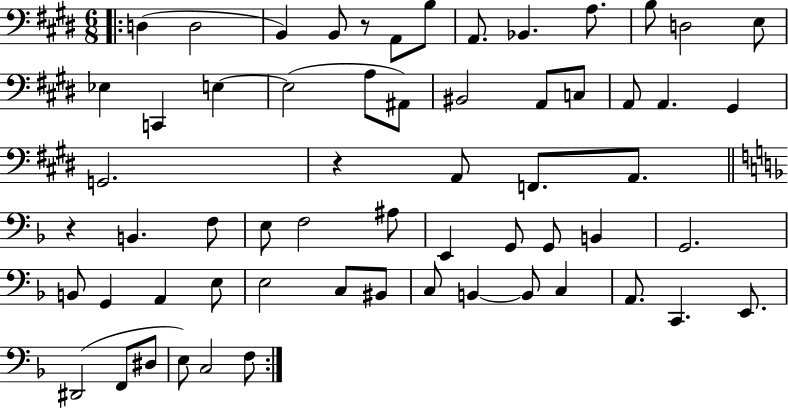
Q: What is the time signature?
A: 6/8